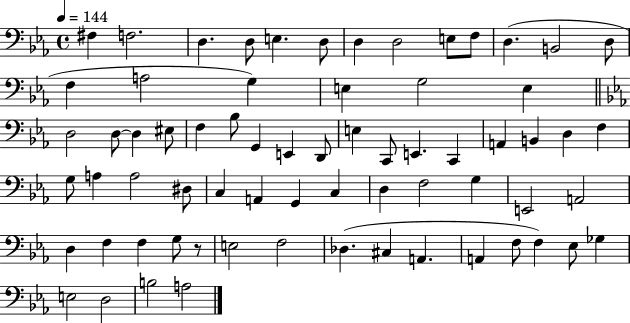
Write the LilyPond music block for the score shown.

{
  \clef bass
  \time 4/4
  \defaultTimeSignature
  \key ees \major
  \tempo 4 = 144
  fis4 f2. | d4. d8 e4. d8 | d4 d2 e8 f8 | d4.( b,2 d8 | \break f4 a2 g4) | e4 g2 e4 | \bar "||" \break \key c \minor d2 d8~ d4 eis8 | f4 bes8 g,4 e,4 d,8 | e4 c,8 e,4. c,4 | a,4 b,4 d4 f4 | \break g8 a4 a2 dis8 | c4 a,4 g,4 c4 | d4 f2 g4 | e,2 a,2 | \break d4 f4 f4 g8 r8 | e2 f2 | des4.( cis4 a,4. | a,4 f8 f4) ees8 ges4 | \break e2 d2 | b2 a2 | \bar "|."
}